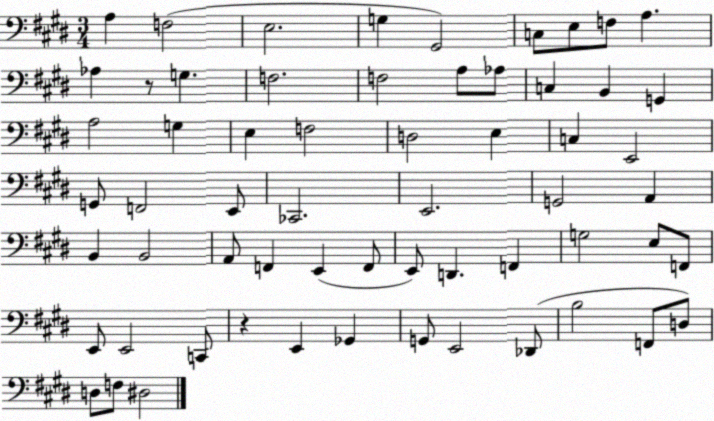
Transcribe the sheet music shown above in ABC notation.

X:1
T:
M:3/4
L:1/8
K:E clef=bass
A,2 (=F,4 | E,6 | =G,2 ^G,,4) | =C, E, =F, A,3 |
_A,2 z =G,3 | =F,6 | =F,4 A, _A, | =C,2 B,,2 =G,,2 |
A,4 =G,2 | E,2 =F,4 | =D,4 E,2 | =C,2 E,,4 |
=G,, =F,,4 E,, | _C,,6 | E,,6 | =G,,4 A,,2 |
B,,2 B,,4 | A,, =F,,2 (E,,2 =F,, | E,,) =D,,3 =F,,2 | =G,4 E, =F,, |
E,, E,,4 =C,, | z2 E,,2 _G,,2 | =G,, E,,4 (_D,, | B,4 =F,, =D,) |
=D, =F, ^D,4 |]